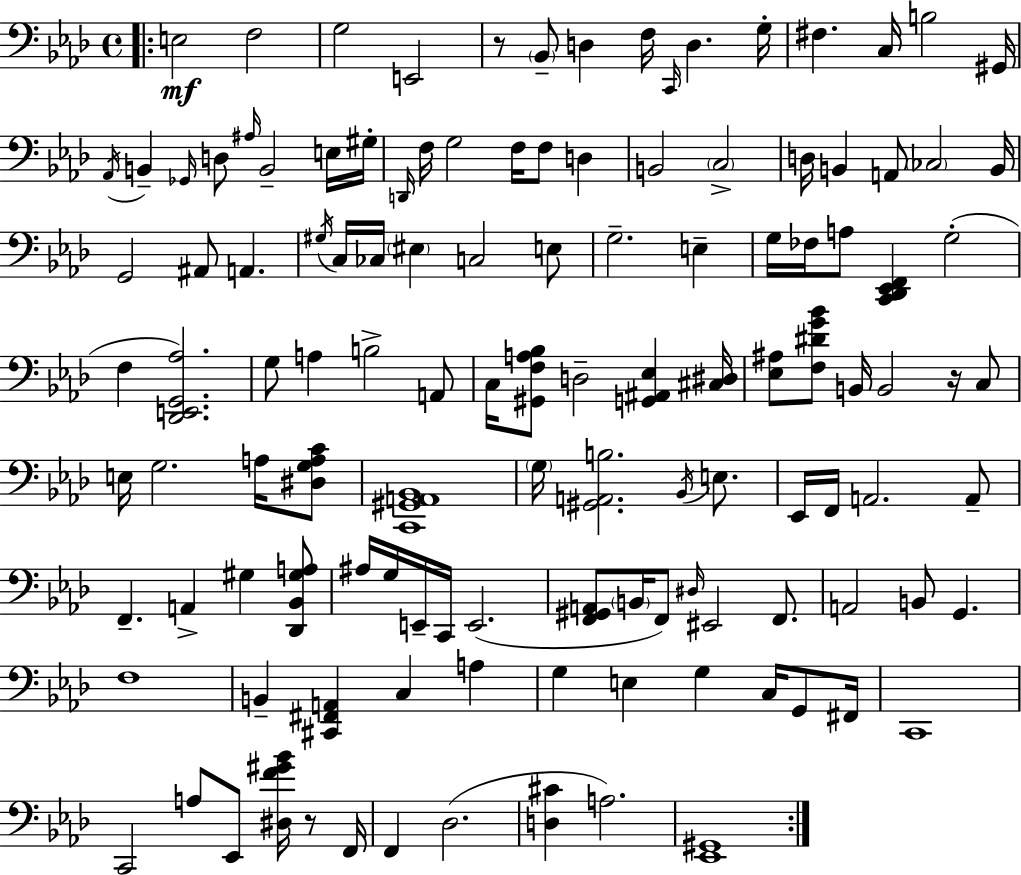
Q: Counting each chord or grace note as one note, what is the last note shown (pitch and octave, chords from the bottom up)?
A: [Eb2,G#2]